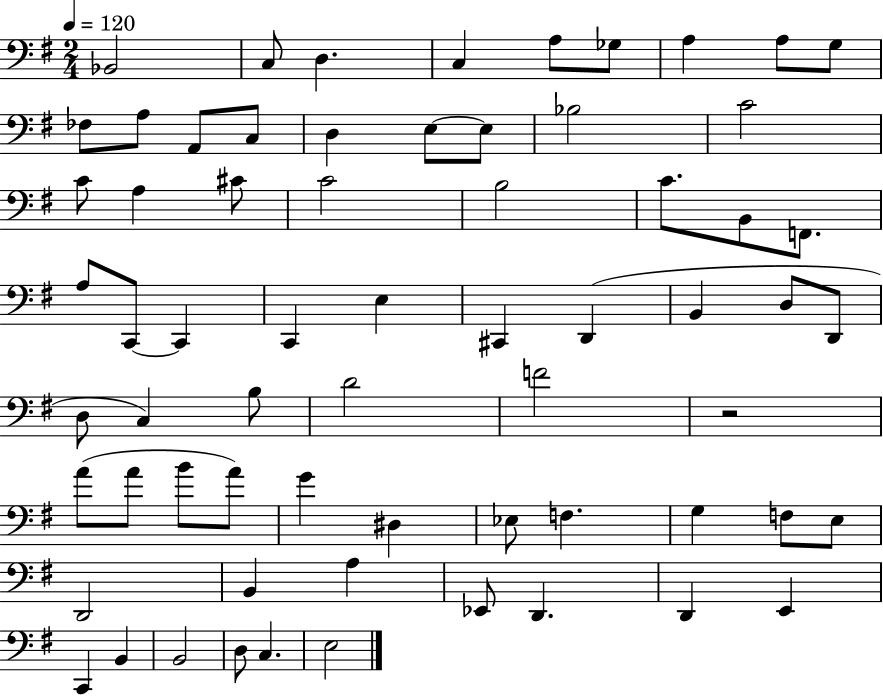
X:1
T:
M:2/4
L:1/8
Q:1/4=120
K:G clef=bass
_B,,4 | C, D,3 | C,2 A, _G, | A,2 A, G, |
_F, A, A,, C, | D,2 E,- E, | _B,4 | C4 |
C A,2 ^C | C4 | B,4 | C3/2 B,, =F,,3/2 |
A, C,,- C,,2 | C,,2 E,2 | ^C,,2 (D,,2 | B,,2 D, D,, |
D, C,2) B, | D4 | =F4 | z4 |
(A A B A) | G2 ^D,2 | _E, =F,3 | G,2 =F, E, |
D,,4 | B,,2 A,2 | _E,, D,,3 | D,,2 E,,2 |
C,,2 B,,2 | B,,4 | D, C,3 | E,4 |]